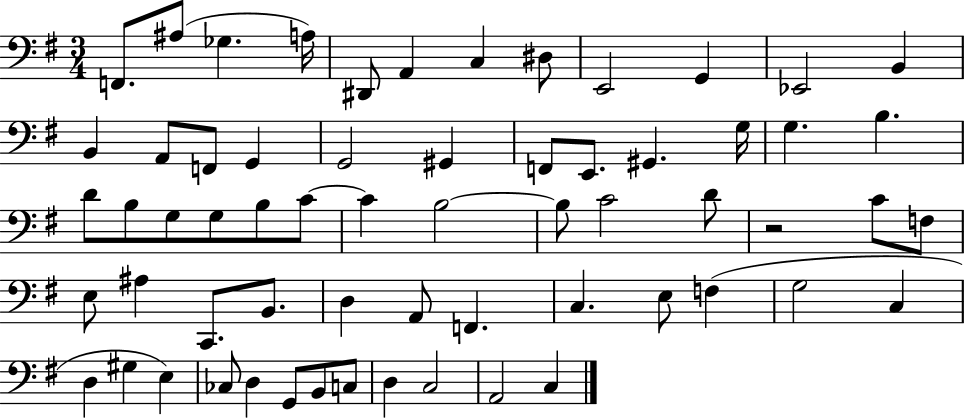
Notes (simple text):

F2/e. A#3/e Gb3/q. A3/s D#2/e A2/q C3/q D#3/e E2/h G2/q Eb2/h B2/q B2/q A2/e F2/e G2/q G2/h G#2/q F2/e E2/e. G#2/q. G3/s G3/q. B3/q. D4/e B3/e G3/e G3/e B3/e C4/e C4/q B3/h B3/e C4/h D4/e R/h C4/e F3/e E3/e A#3/q C2/e. B2/e. D3/q A2/e F2/q. C3/q. E3/e F3/q G3/h C3/q D3/q G#3/q E3/q Cb3/e D3/q G2/e B2/e C3/e D3/q C3/h A2/h C3/q